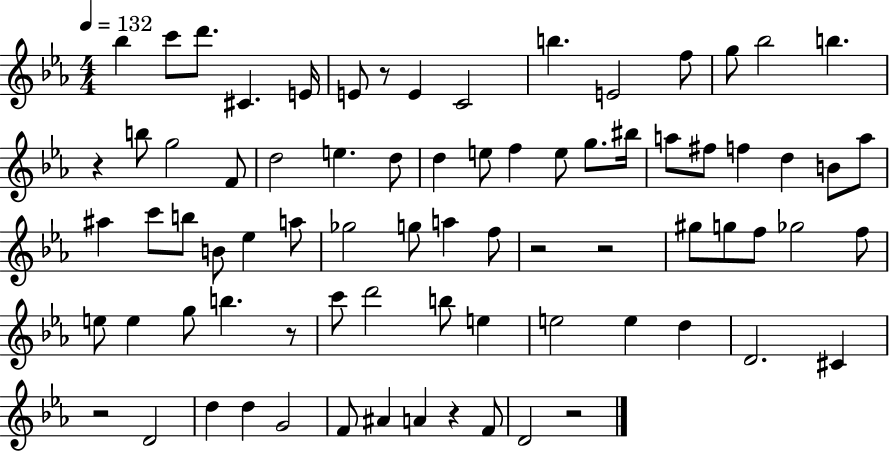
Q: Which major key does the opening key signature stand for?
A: Eb major